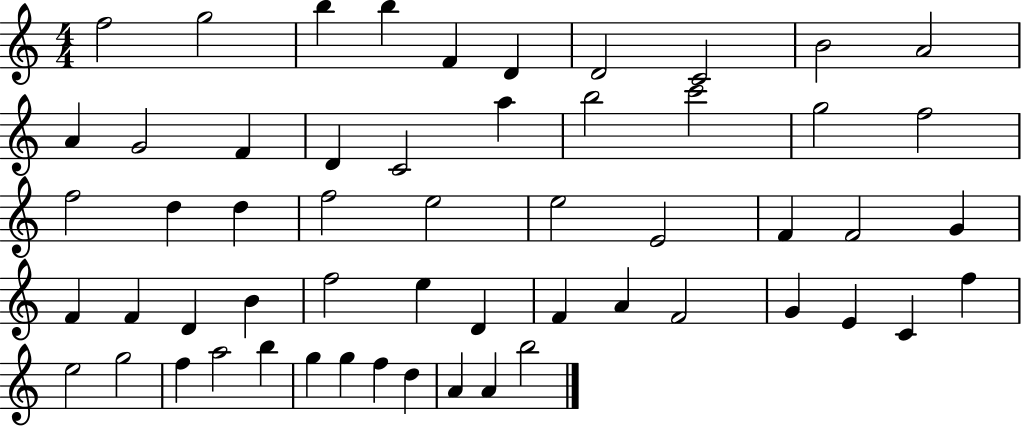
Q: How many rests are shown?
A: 0